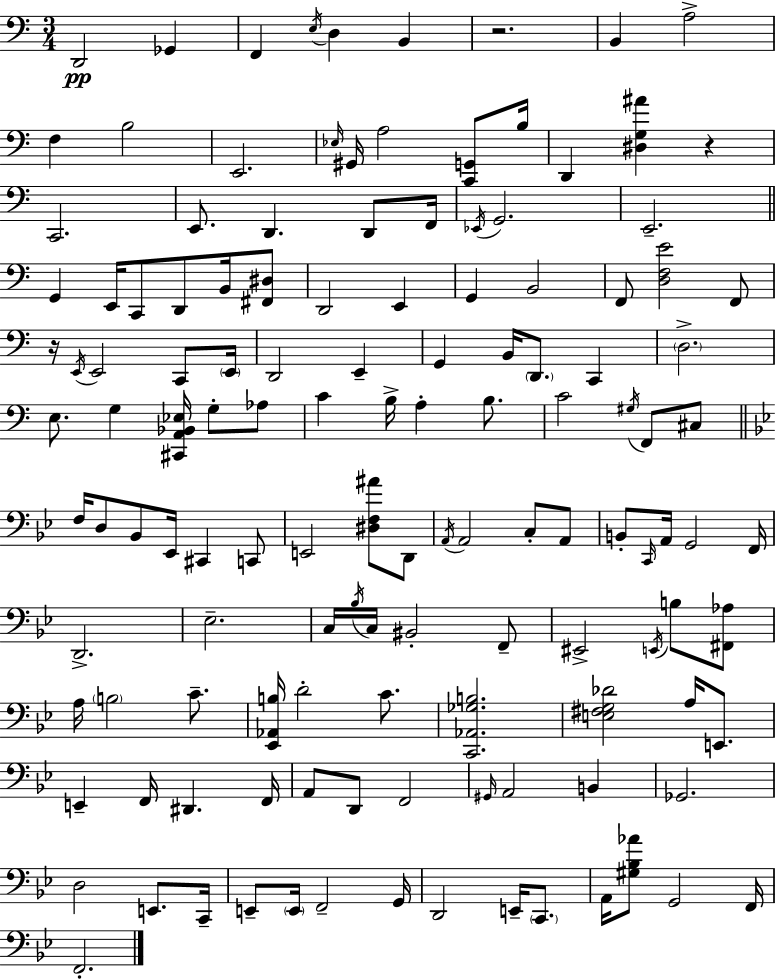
{
  \clef bass
  \numericTimeSignature
  \time 3/4
  \key c \major
  d,2\pp ges,4 | f,4 \acciaccatura { e16 } d4 b,4 | r2. | b,4 a2-> | \break f4 b2 | e,2. | \grace { ees16 } gis,16 a2 <c, g,>8 b16 | d,4 <dis g ais'>4 r4 | \break c,2. | e,8. d,4. d,8 f,16 | \acciaccatura { ees,16 } g,2. | e,2.-- | \break \bar "||" \break \key c \major g,4 e,16 c,8 d,8 b,16 <fis, dis>8 | d,2 e,4 | g,4 b,2 | f,8 <d f e'>2 f,8 | \break r16 \acciaccatura { e,16 } e,2 c,8 \parenthesize e,16 | d,2 e,4-- | g,4 b,16 \parenthesize d,8. c,4 | \parenthesize d2.-> | \break e8. g4 <cis, a, bes, ees>16 g8-. aes8 | c'4 b16-> a4-. b8. | c'2 \acciaccatura { gis16 } f,8 cis8 | \bar "||" \break \key bes \major f16 d8 bes,8 ees,16 cis,4 c,8 | e,2 <dis f ais'>8 d,8 | \acciaccatura { a,16 } a,2 c8-. a,8 | b,8-. \grace { c,16 } a,16 g,2 f,16 | \break d,2.-> | ees2.-- | c16 \acciaccatura { bes16 } c16 bis,2-. f,8-- | eis,2-> \acciaccatura { e,16 } b8 <fis, aes>8 | \break a16 \parenthesize b2 c'8.-- | <ees, aes, b>16 d'2-. c'8. | <c, aes, ges b>2. | <e fis g des'>2 a16 e,8. | \break e,4-- f,16 dis,4. f,16 | a,8 d,8 f,2 | \grace { gis,16 } a,2 b,4 | ges,2. | \break d2 e,8. c,16-- | e,8-- \parenthesize e,16 f,2-- g,16 | d,2 e,16-- \parenthesize c,8. | a,16 <gis bes aes'>8 g,2 f,16 | \break f,2.-. | \bar "|."
}